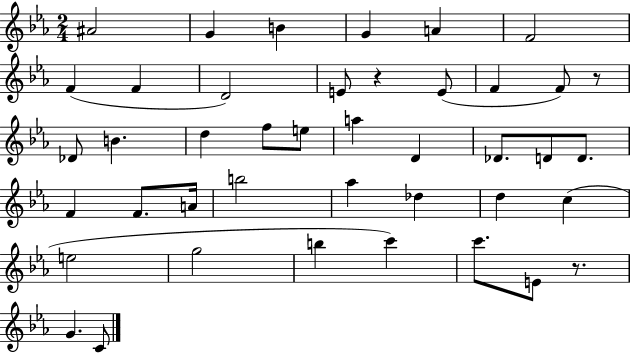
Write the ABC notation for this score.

X:1
T:
M:2/4
L:1/8
K:Eb
^A4 | G2 =B2 | G2 =A2 | F4 |
(F2 F2 | D4) | =E z2 (=E | F2 F) z |
_D =B3 | d2 f =e | =a2 D2 | _D3/2 =D =D3/2 |
F2 F3/2 =A/2 | =b4 | a2 _d2 | d2 (c2 |
=e4 | g4 | =b2 c'2) | c'3/2 =E z3/2 |
G3 C |]